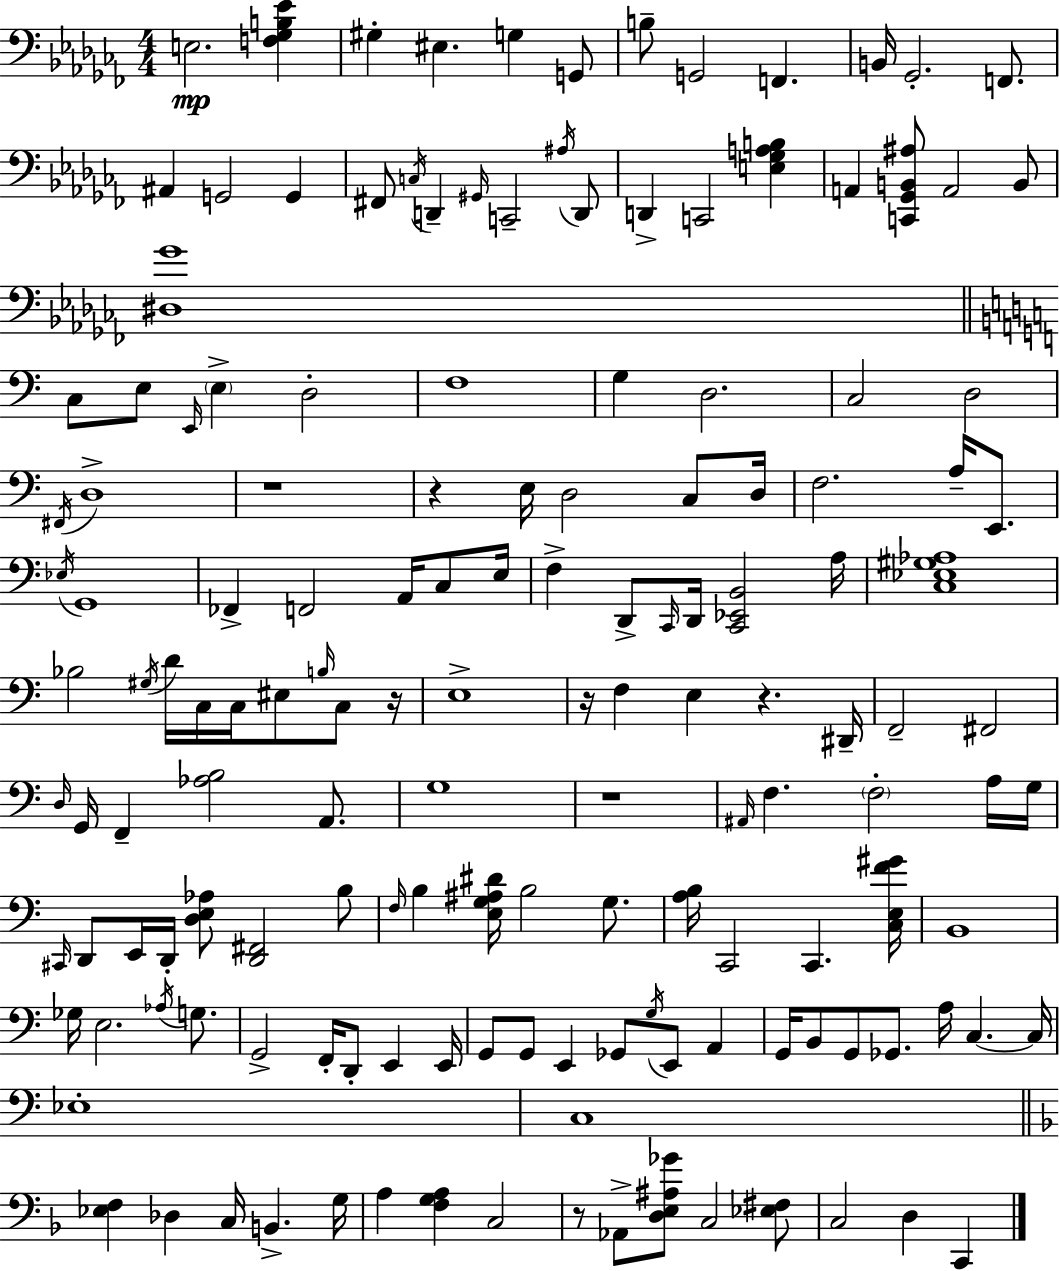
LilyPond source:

{
  \clef bass
  \numericTimeSignature
  \time 4/4
  \key aes \minor
  e2.\mp <f ges b ees'>4 | gis4-. eis4. g4 g,8 | b8-- g,2 f,4. | b,16 ges,2.-. f,8. | \break ais,4 g,2 g,4 | fis,8 \acciaccatura { c16 } d,4-- \grace { gis,16 } c,2-- \acciaccatura { ais16 } d,8 | d,4-> c,2 <e ges a b>4 | a,4 <c, ges, b, ais>8 a,2 b,8 | \break <dis ges'>1 | \bar "||" \break \key c \major c8 e8 \grace { e,16 } \parenthesize e4-> d2-. | f1 | g4 d2. | c2 d2 | \break \acciaccatura { fis,16 } d1-> | r1 | r4 e16 d2 c8 d16 | f2. a16-- e,8. | \break \acciaccatura { ees16 } g,1 | fes,4-> f,2 a,16 c8 e16 | f4-> d,8-> \grace { c,16 } d,16 <c, ees, b,>2 a16 | <c ees gis aes>1 | \break bes2 \acciaccatura { gis16 } d'16 c16 c16 eis8 \grace { b16 } c8 r16 | e1-> | r16 f4 e4 r4. dis,16-- | f,2-- fis,2 | \break \grace { d16 } g,16 f,4-- <aes b>2 a,8. | g1 | r1 | \grace { ais,16 } f4. \parenthesize f2-. a16 g16 | \break \grace { cis,16 } d,8 e,16 d,16-. <d e aes>8 <d, fis,>2 b8 | \grace { f16 } b4 <e g ais dis'>16 b2 g8. | <a b>16 c,2 c,4. <c e f' gis'>16 | b,1 | \break ges16 e2. \acciaccatura { aes16 } g8. | g,2-> f,16-. d,8-. e,4 e,16 | g,8 g,8 e,4 ges,8 \acciaccatura { g16 } e,8 a,4 | g,16 b,8 g,8 ges,8. a16 c4.~ c16 | \break ees1-. | c1 | \bar "||" \break \key f \major <ees f>4 des4 c16 b,4.-> g16 | a4 <f g a>4 c2 | r8 aes,8-> <d e ais ges'>8 c2 <ees fis>8 | c2 d4 c,4 | \break \bar "|."
}